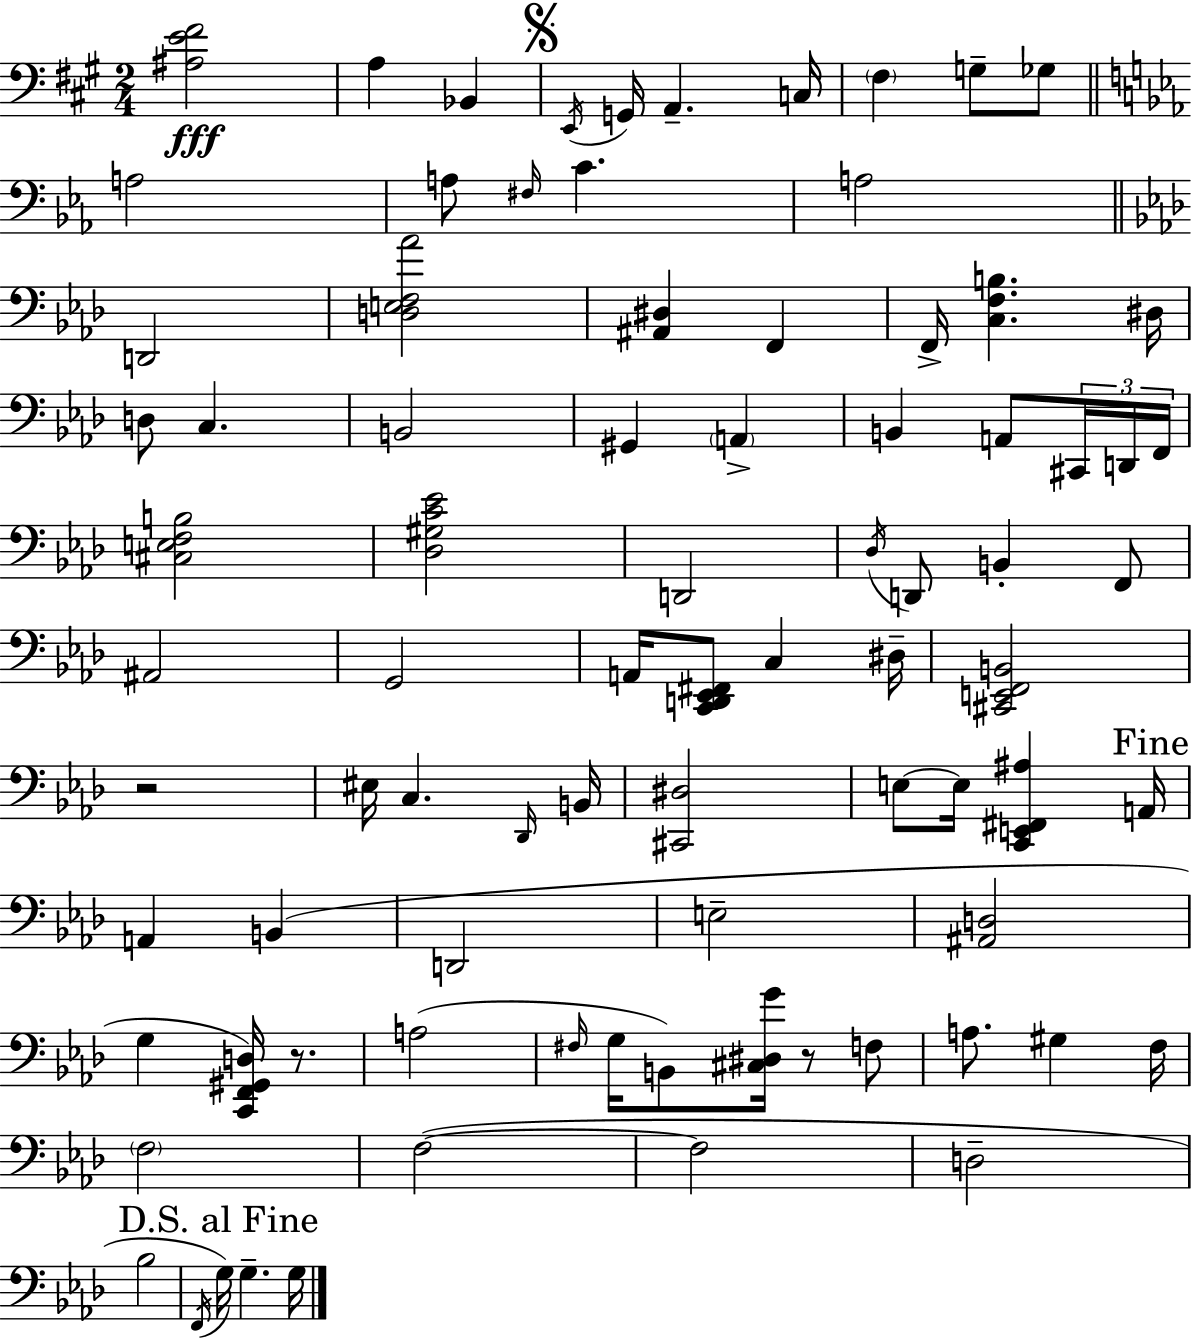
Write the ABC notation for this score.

X:1
T:
M:2/4
L:1/8
K:A clef=bass
!fff![^A,EF]4 | A,2 _B,,2 !segno!| {/E,,/2} =G,,/2 !tenuto!A,,3 =C,/2 | F,2 !tenuto!=G, _G, ||
K:Eb clef=bass
=A,4 | =A, {^F,/2} C3 | =A,4 ||
K:Fm clef=bass
=D,,4 | [=D,=E,F,A]4 | [^A,,^D,]2 F,,2 | !accent!F,,/2 [C,F,=B,]3 ^D,/2 |
=D, C,3 | =B,,4 | ^G,,2 !accent!=A,,2 | =B,,2 =A,, (3^C,,/2 =D,,/2 F,,/2 |
[^C,=E,F,=B,]4 | [D,^G,CE]4 | =D,,4 | {/D,/2} =D,, .=B,,2 F,, |
^A,,4 | G,,4 | =A,,/2 [C,,=D,,E,,^F,,] C,2 !tenuto!^D,/2 | [^C,,=E,,F,,=B,,]4 |
z4 | ^E,/2 C,3 {D,,/2} =B,,/2 | [^C,,^D,]4 | =E,- =E,/2 [C,,=E,,^F,,^A,]2 =A,,/2 "^Fine"|
=A,,2 (=B,,2 | =D,,4 | !tenuto!=E,4 | [^A,,=D,]4 |
G,2 [C,,F,,^G,,=D,]/2) z3/2 | (=A,4 | {^F,/2} G,/2 =B,,) [^C,^D,G]/2 z =F, | =A,3/2 ^G,2 F,/2 |
F,4 | (F,4- | F,4 | !tenuto!=D,4 |
B,4 | {/F,,/2} G,/2) !tenuto!G,3 G,/2 "^D.S. al Fine"|]